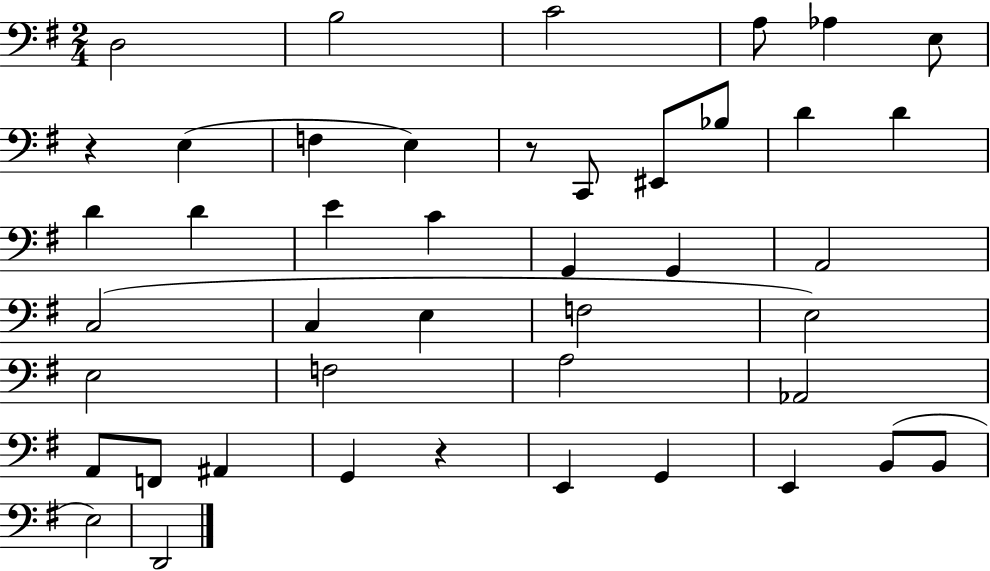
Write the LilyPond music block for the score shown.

{
  \clef bass
  \numericTimeSignature
  \time 2/4
  \key g \major
  d2 | b2 | c'2 | a8 aes4 e8 | \break r4 e4( | f4 e4) | r8 c,8 eis,8 bes8 | d'4 d'4 | \break d'4 d'4 | e'4 c'4 | g,4 g,4 | a,2 | \break c2( | c4 e4 | f2 | e2) | \break e2 | f2 | a2 | aes,2 | \break a,8 f,8 ais,4 | g,4 r4 | e,4 g,4 | e,4 b,8( b,8 | \break e2) | d,2 | \bar "|."
}